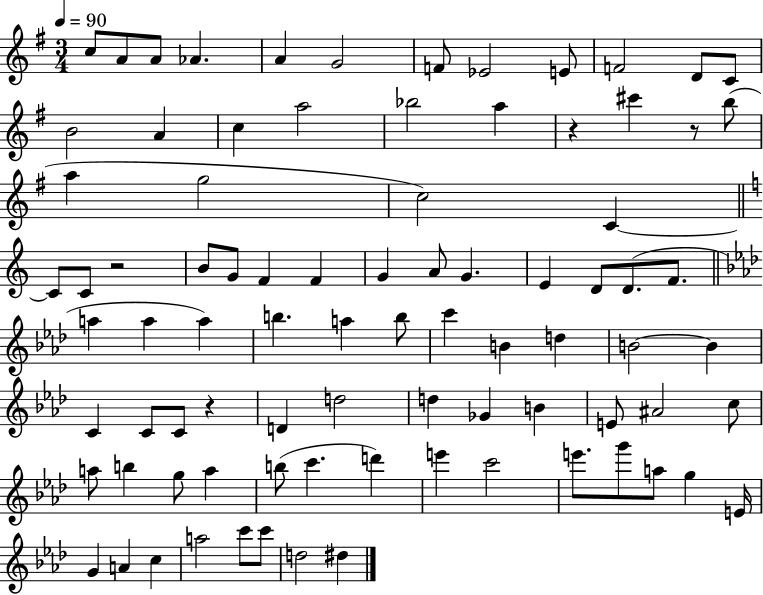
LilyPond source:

{
  \clef treble
  \numericTimeSignature
  \time 3/4
  \key g \major
  \tempo 4 = 90
  c''8 a'8 a'8 aes'4. | a'4 g'2 | f'8 ees'2 e'8 | f'2 d'8 c'8 | \break b'2 a'4 | c''4 a''2 | bes''2 a''4 | r4 cis'''4 r8 b''8( | \break a''4 g''2 | c''2) c'4~ | \bar "||" \break \key c \major c'8 c'8 r2 | b'8 g'8 f'4 f'4 | g'4 a'8 g'4. | e'4 d'8 d'8.( f'8. | \break \bar "||" \break \key f \minor a''4 a''4 a''4) | b''4. a''4 b''8 | c'''4 b'4 d''4 | b'2~ b'4 | \break c'4 c'8 c'8 r4 | d'4 d''2 | d''4 ges'4 b'4 | e'8 ais'2 c''8 | \break a''8 b''4 g''8 a''4 | b''8( c'''4. d'''4) | e'''4 c'''2 | e'''8. g'''8 a''8 g''4 e'16 | \break g'4 a'4 c''4 | a''2 c'''8 c'''8 | d''2 dis''4 | \bar "|."
}